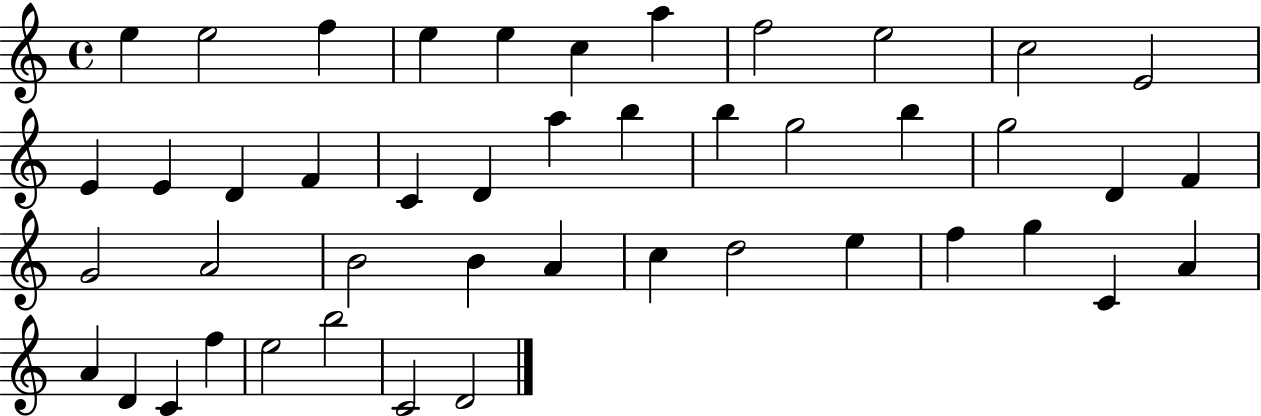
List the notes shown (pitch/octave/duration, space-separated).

E5/q E5/h F5/q E5/q E5/q C5/q A5/q F5/h E5/h C5/h E4/h E4/q E4/q D4/q F4/q C4/q D4/q A5/q B5/q B5/q G5/h B5/q G5/h D4/q F4/q G4/h A4/h B4/h B4/q A4/q C5/q D5/h E5/q F5/q G5/q C4/q A4/q A4/q D4/q C4/q F5/q E5/h B5/h C4/h D4/h